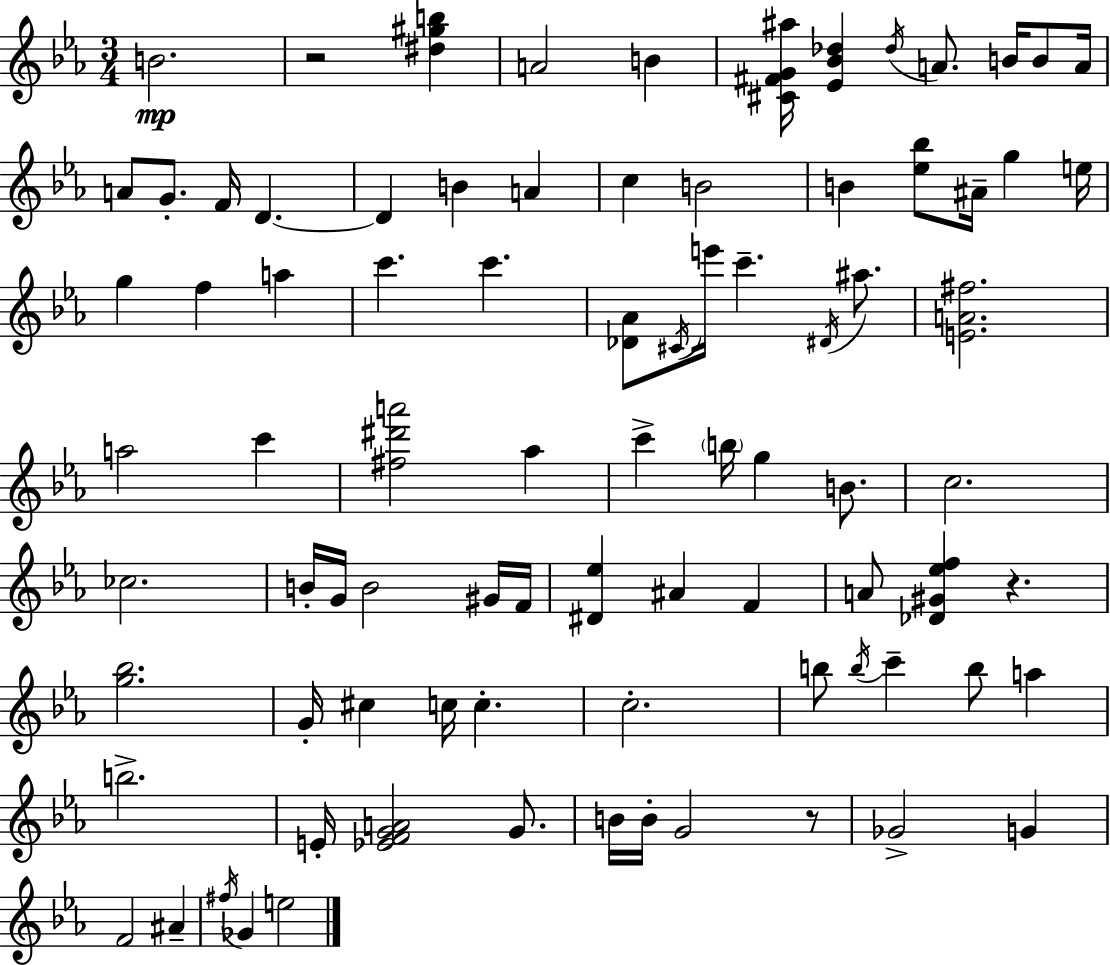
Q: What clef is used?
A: treble